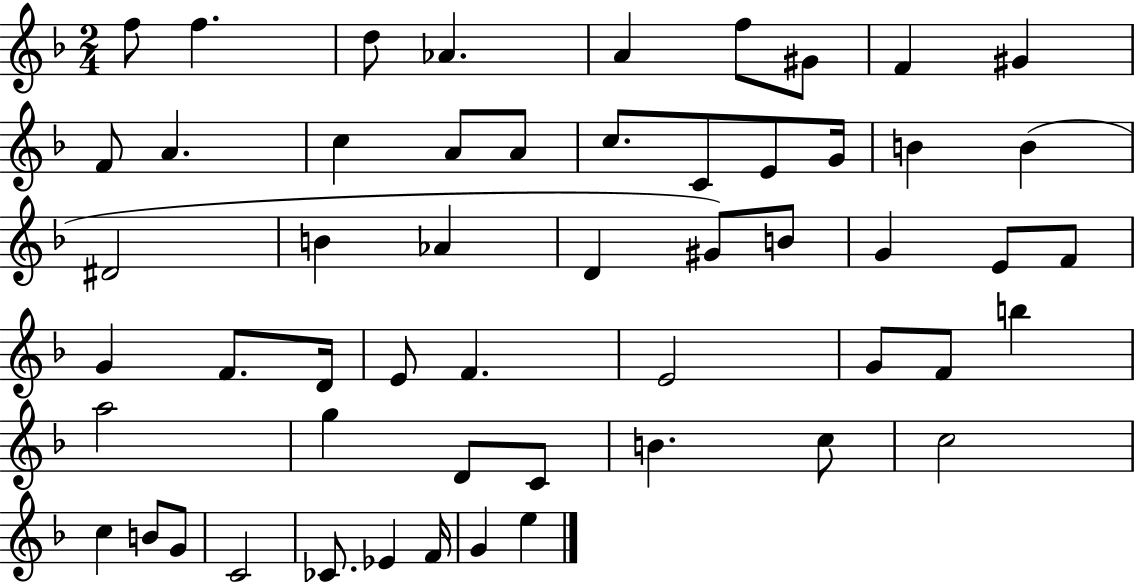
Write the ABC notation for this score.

X:1
T:
M:2/4
L:1/8
K:F
f f3 | d _A3 | A2 f ^G | F2 ^G2 |
F A3 | c2 A A | c3/2 C E G/2 | =B2 (=B2 |
^D4 | =B2 _A2 | D2 ^G) =B | G2 E F |
G2 F3/2 D/2 | E F3 | E4 | G F =b2 |
a4 | g2 D C | =B3 c | c4 |
c2 =B G | C4 | _C3/2 _E2 F/2 | G2 e2 |]